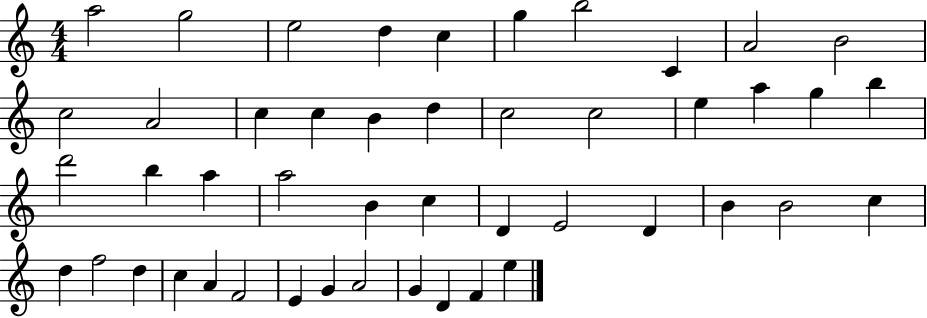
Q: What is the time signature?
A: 4/4